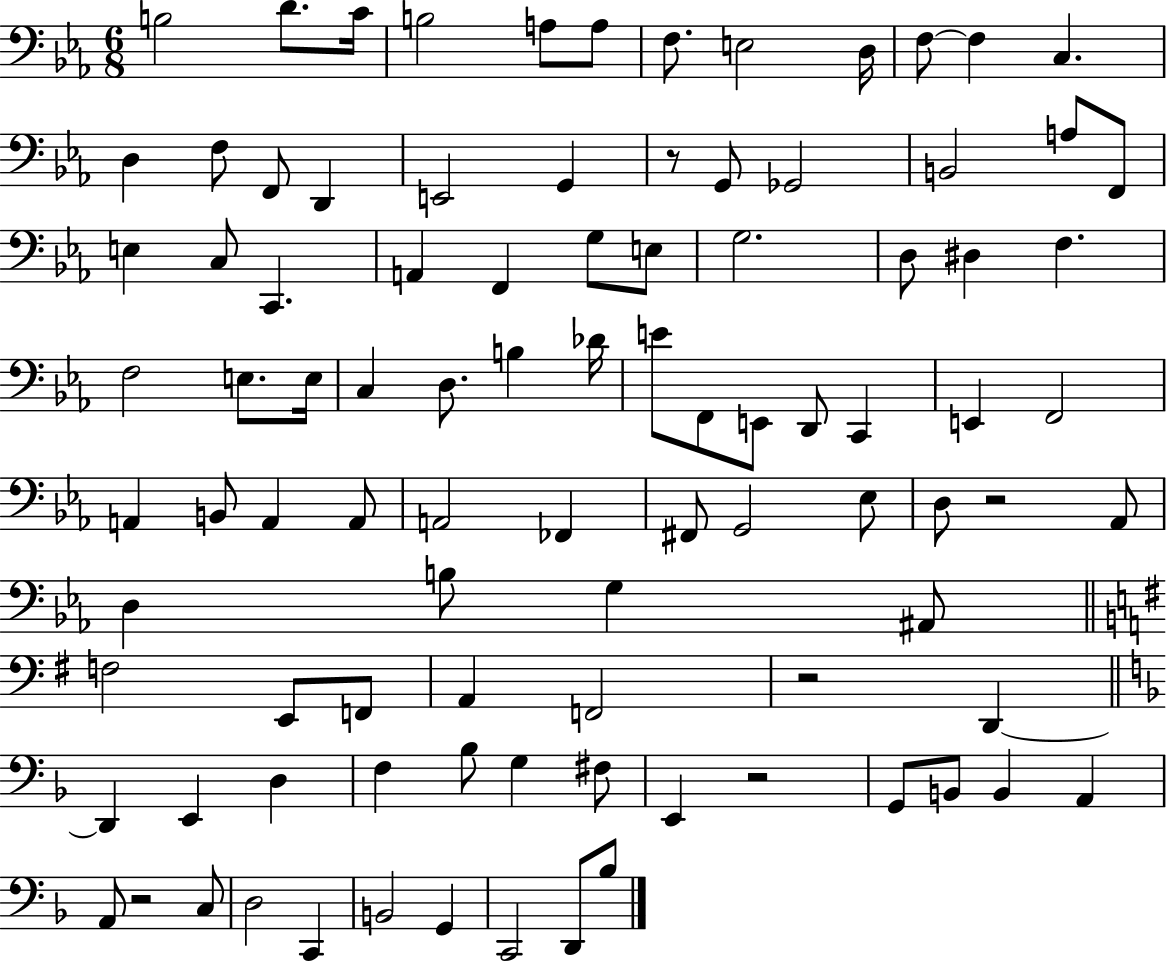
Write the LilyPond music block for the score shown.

{
  \clef bass
  \numericTimeSignature
  \time 6/8
  \key ees \major
  b2 d'8. c'16 | b2 a8 a8 | f8. e2 d16 | f8~ f4 c4. | \break d4 f8 f,8 d,4 | e,2 g,4 | r8 g,8 ges,2 | b,2 a8 f,8 | \break e4 c8 c,4. | a,4 f,4 g8 e8 | g2. | d8 dis4 f4. | \break f2 e8. e16 | c4 d8. b4 des'16 | e'8 f,8 e,8 d,8 c,4 | e,4 f,2 | \break a,4 b,8 a,4 a,8 | a,2 fes,4 | fis,8 g,2 ees8 | d8 r2 aes,8 | \break d4 b8 g4 ais,8 | \bar "||" \break \key g \major f2 e,8 f,8 | a,4 f,2 | r2 d,4~ | \bar "||" \break \key d \minor d,4 e,4 d4 | f4 bes8 g4 fis8 | e,4 r2 | g,8 b,8 b,4 a,4 | \break a,8 r2 c8 | d2 c,4 | b,2 g,4 | c,2 d,8 bes8 | \break \bar "|."
}